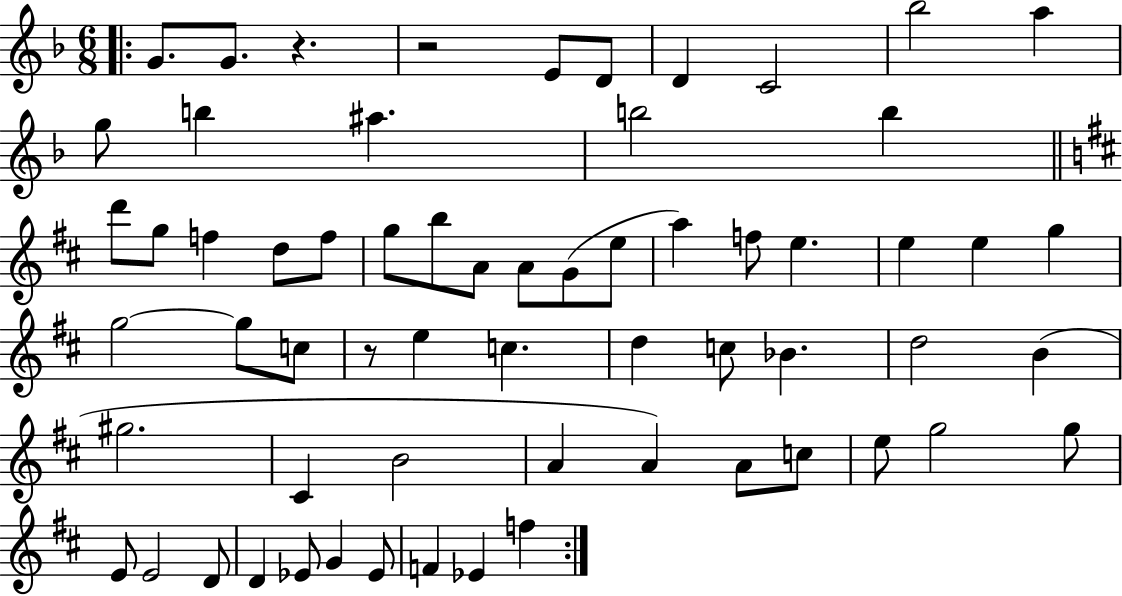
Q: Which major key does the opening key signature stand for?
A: F major